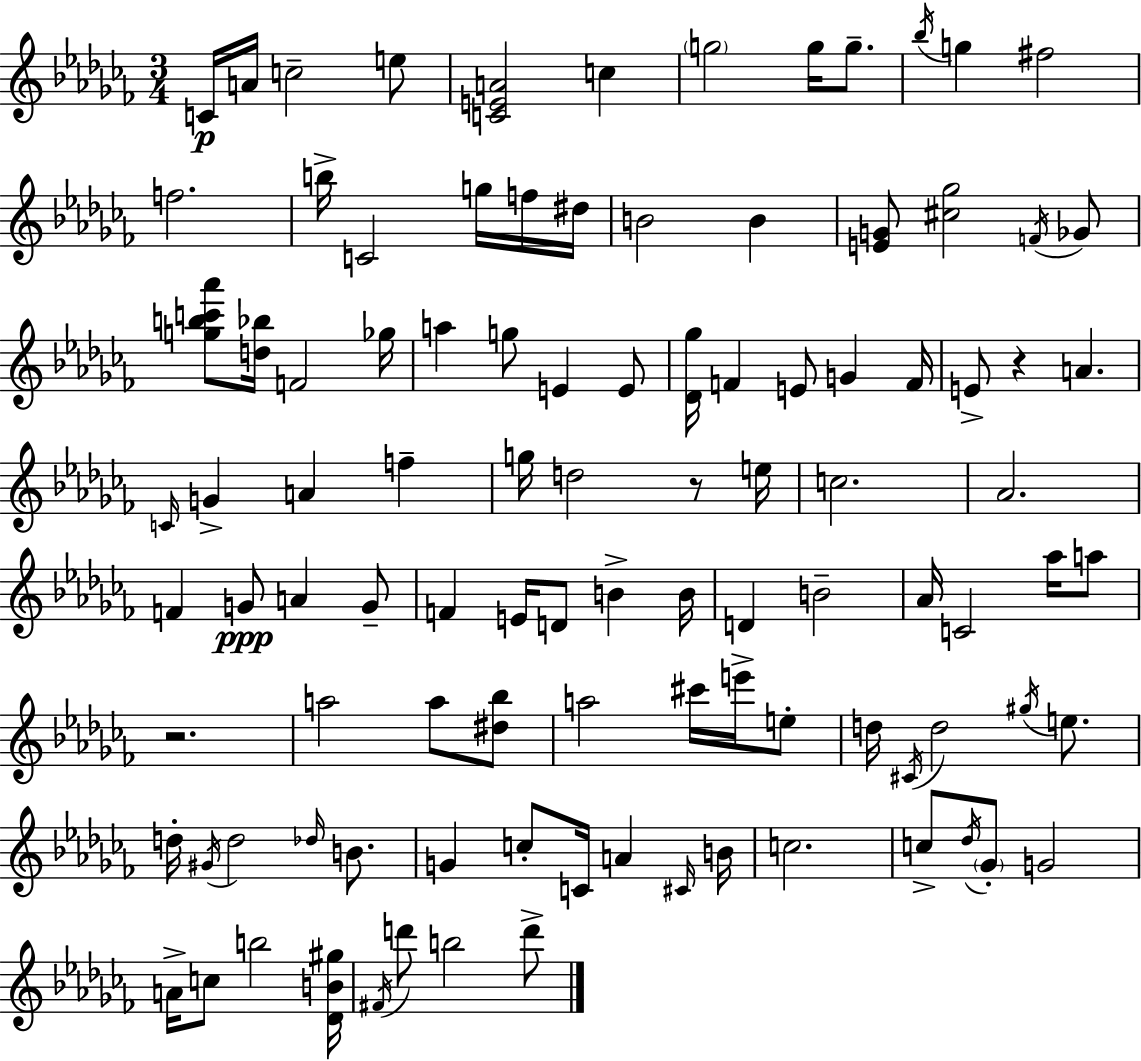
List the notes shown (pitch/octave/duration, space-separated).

C4/s A4/s C5/h E5/e [C4,E4,A4]/h C5/q G5/h G5/s G5/e. {Bb5/s} G5/q F#5/h F5/h. B5/s C4/h G5/s F5/s D#5/s B4/h B4/q [E4,G4]/e [C#5,Gb5]/h {F4/s} Gb4/e [G5,B5,C6,Ab6]/e [D5,Bb5]/s F4/h Gb5/s A5/q G5/e E4/q E4/e [Db4,Gb5]/s F4/q E4/e G4/q F4/s E4/e R/q A4/q. {C4/s} G4/q A4/q F5/q G5/s D5/h R/e E5/s C5/h. Ab4/h. F4/q G4/e A4/q G4/e F4/q E4/s D4/e B4/q B4/s D4/q B4/h Ab4/s C4/h Ab5/s A5/e R/h. A5/h A5/e [D#5,Bb5]/e A5/h C#6/s E6/s E5/e D5/s {C#4/s} D5/h {G#5/s} E5/e. D5/s {G#4/s} D5/h {Db5/s} B4/e. G4/q C5/e C4/s A4/q {C#4/s} B4/s C5/h. C5/e {Db5/s} Gb4/e G4/h A4/s C5/e B5/h [Db4,B4,G#5]/s {F#4/s} D6/e B5/h D6/e